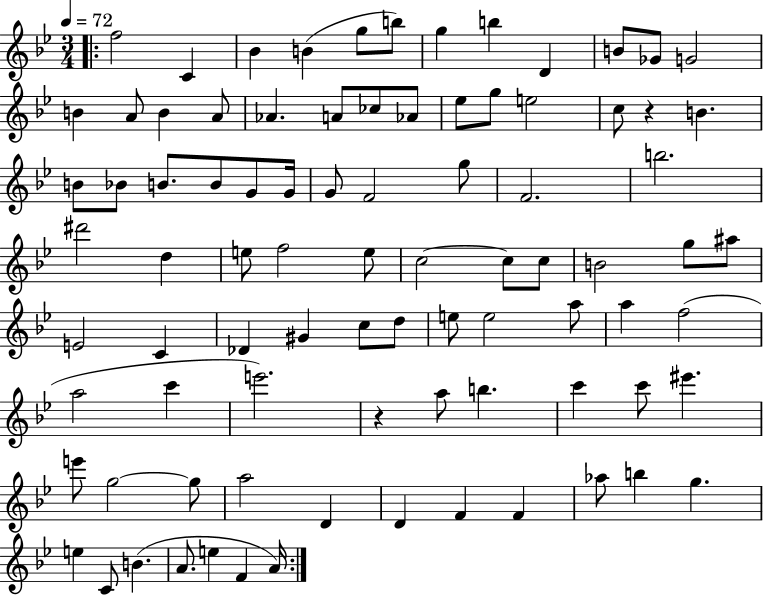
X:1
T:
M:3/4
L:1/8
Q:1/4=72
K:Bb
|: f4 C2 | B2 (=B2 g =b) | g2 =b2 D2 | =B _G =G4 |
=B2 A =B2 A | _A3 =A _c _A | e g =e4 | c z2 =B3 |
=B _B =B3/2 =B G G/2 | G F4 g | F6 | =b6 |
^d'4 =d2 | =e f4 =e | c4- c c | =B4 g ^a |
=E4 C2 | _D2 ^G2 c =d | =e =e4 a | a2 (f4 |
a4 c'2 | =e'6) | z2 a =b3 | c'2 c' ^e'3 |
=e' g4- g | a4 D2 | D2 F2 F2 | _a =b2 g3 |
=e2 C (=B3 | A3/2 =e2 F2 A/2) :|